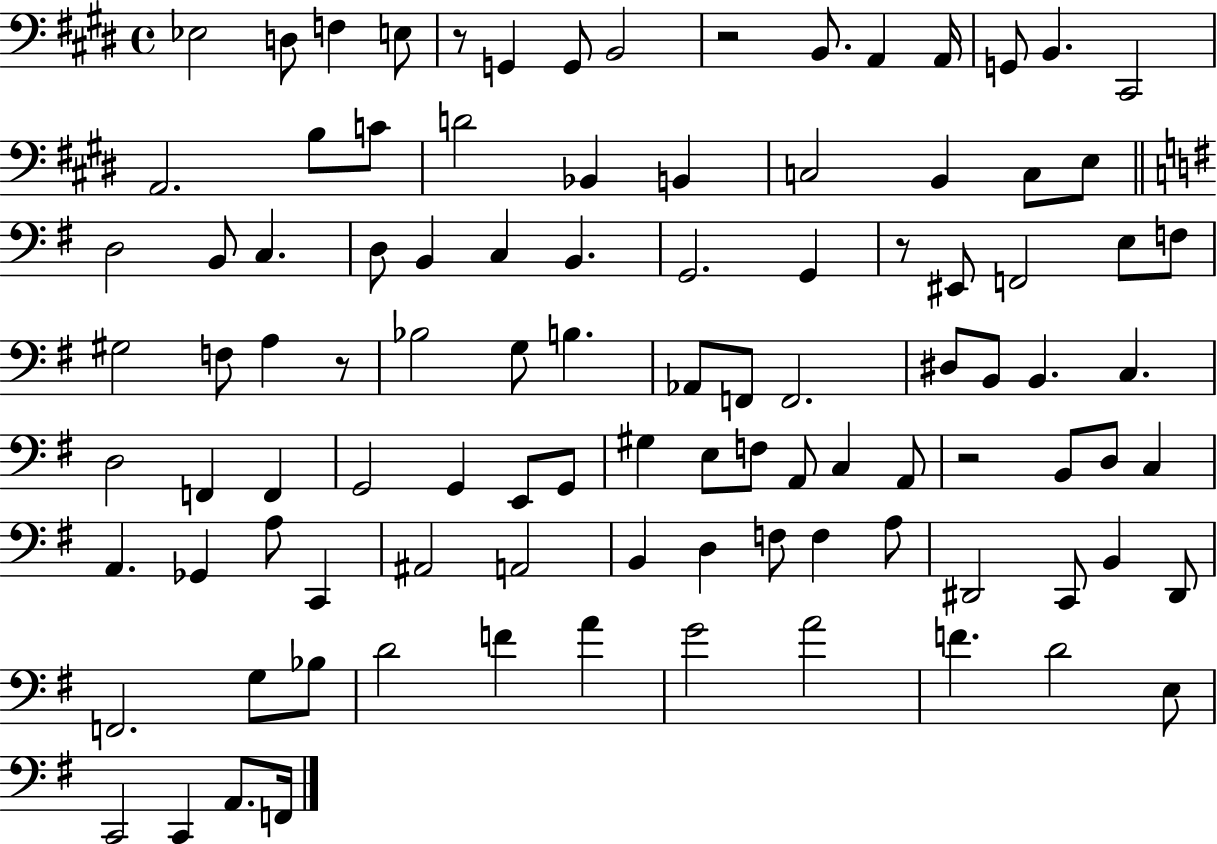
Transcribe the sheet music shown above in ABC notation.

X:1
T:
M:C
L:1/8
K:E clef=bass
_E,4 =D, =F,2 =E, | z =G,,2 =G,, B,,4 | z4 B,,3/2 A,,2 A,,/2 | =G,, B,,3 C,,4 |
A,,6 B, =C | =D4 _B,,2 =B,,2 | =C,4 B,,2 =C, E, ||
K:Em clef=bass
D,4 B,, C,3 | D, B,,2 C,2 B,,3 | G,,6 G,,2 | z ^E,, =F,,4 =E, =F, |
^G,4 =F, A,2 z | _B,4 G, =B,3 | _A,, =F,, =F,,6 | ^D, B,, B,,3 C,3 |
D,4 =F,,2 =F,,2 | G,,4 G,,2 E,, G,, | ^G,2 E, =F, A,, C,2 A,, | z4 B,, D, C,2 |
A,,3 _G,,2 A, C,,2 | ^A,,4 =A,,4 | B,,2 D,2 =F, =F,2 A, | ^D,,4 C,, B,,2 ^D,, |
=F,,6 G, _B, | D4 =F2 A2 | G4 A4 | =F3 D4 E, |
C,,4 C,,2 A,,3/2 =F,,/2 |]